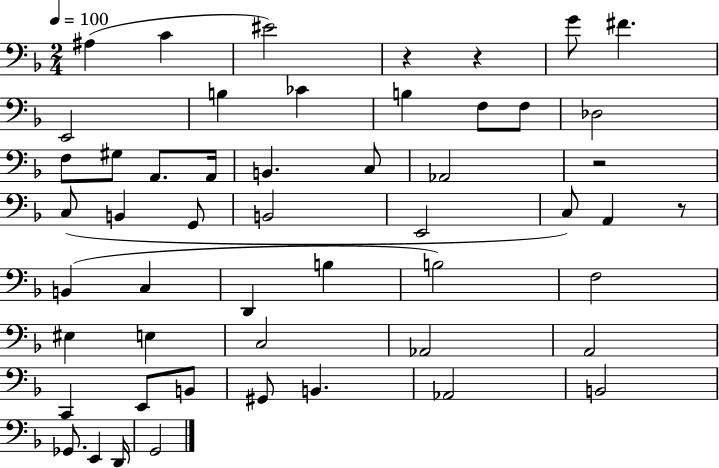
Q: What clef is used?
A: bass